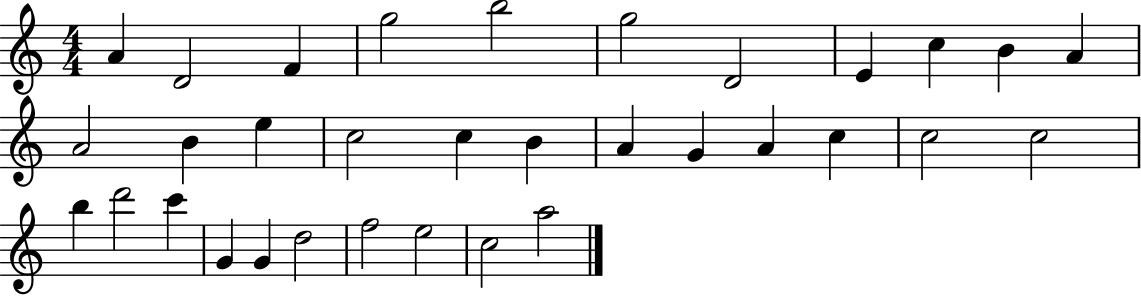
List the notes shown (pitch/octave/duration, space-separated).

A4/q D4/h F4/q G5/h B5/h G5/h D4/h E4/q C5/q B4/q A4/q A4/h B4/q E5/q C5/h C5/q B4/q A4/q G4/q A4/q C5/q C5/h C5/h B5/q D6/h C6/q G4/q G4/q D5/h F5/h E5/h C5/h A5/h